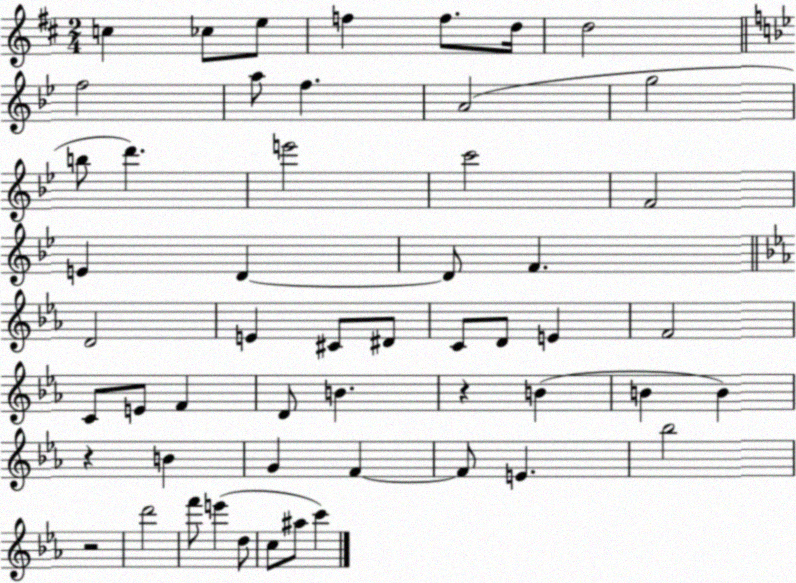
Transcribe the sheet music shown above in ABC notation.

X:1
T:
M:2/4
L:1/8
K:D
=c2 _c e | =f2 =f3/2 d/2 | d4 ||
K:Bb
f4 | a f3 | (A4 | g4 |
=b d'3) | =e'4 | c'4 | F4 |
=E2 D2- | D F3 ||
K:Eb
D4 | =E2 ^C ^D | C D =E2 | F4 |
C =E F2 | D =B3 | z2 (=B2 | =B2 =B2) |
z2 =B2 | G2 F2- | F =E3 | b4 |
z4 | d'4 | f' (=e'2 d | c ^a c'2) |]